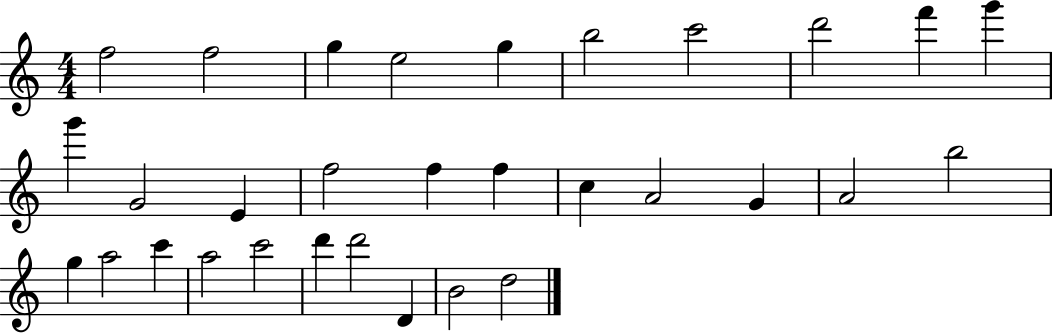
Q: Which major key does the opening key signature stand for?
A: C major